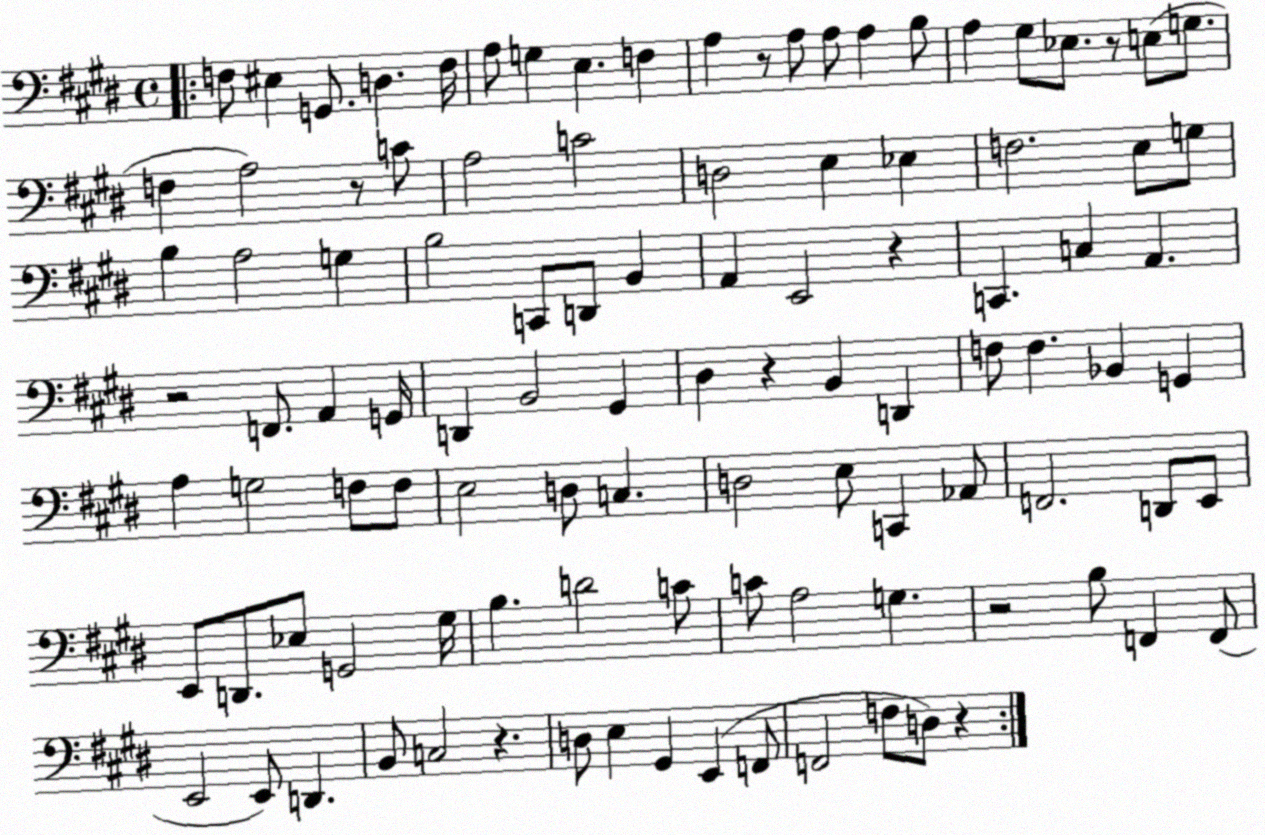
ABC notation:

X:1
T:
M:C
L:1/8
K:E clef=bass
|: =F, ^E,2 =G,,3/2 =D,3 =F,/2 | A, =G,2 E,3 =F,2 | A,2 z A, A, A,2 B, | A,2 G, _E,3/2 z (=E, =G,3/2 |
=F,2 A,4) z =C | A,4 =C4 | =D,4 E,2 _E,2 | =F,6 E, =G, |
B,2 A,4 =G,2 | B,4 =C,, =D,, B,,2 | A,,2 E,,4 z2 | =C,,3 =C,2 A,,3 |
z4 =F,,3/2 A,,2 =G,,/2 | =D,,2 B,,4 G,,2 | D,2 z2 B,,2 =D,,2 | =F, =F,3 _B,,2 =G,,2 |
A,2 =G,4 =F, =F, | E,4 =D, =C,3 | =D,4 E, =C,,2 _A,, | =F,,6 =D,, E,, |
E,, =D,,3/2 _E, =G,,4 ^G,/2 | B,3 =D4 =C | =C A,4 =G,3 | z4 B, =F,,2 (=F,, |
E,,4 E,,) =D,,3 | B,, =C,4 z3 | =D, E,2 G,,2 (E,,2 =F,, | =F,,4 =F, =D,) z2 :|